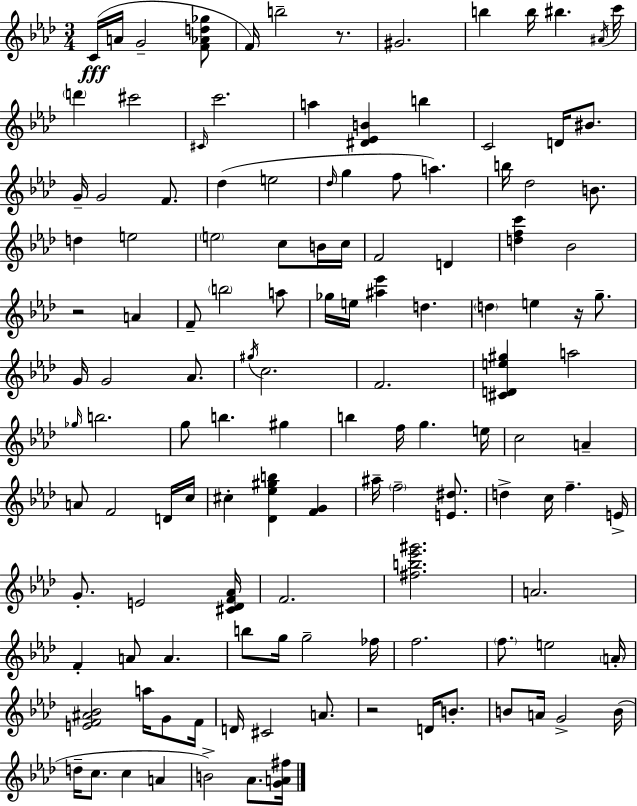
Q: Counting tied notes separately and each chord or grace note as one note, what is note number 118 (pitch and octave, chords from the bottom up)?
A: B4